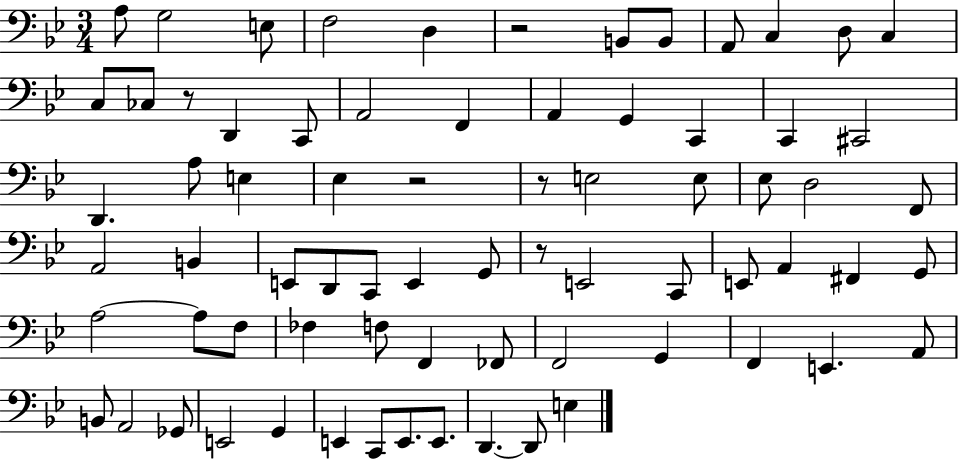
A3/e G3/h E3/e F3/h D3/q R/h B2/e B2/e A2/e C3/q D3/e C3/q C3/e Cb3/e R/e D2/q C2/e A2/h F2/q A2/q G2/q C2/q C2/q C#2/h D2/q. A3/e E3/q Eb3/q R/h R/e E3/h E3/e Eb3/e D3/h F2/e A2/h B2/q E2/e D2/e C2/e E2/q G2/e R/e E2/h C2/e E2/e A2/q F#2/q G2/e A3/h A3/e F3/e Fb3/q F3/e F2/q Fb2/e F2/h G2/q F2/q E2/q. A2/e B2/e A2/h Gb2/e E2/h G2/q E2/q C2/e E2/e. E2/e. D2/q. D2/e E3/q